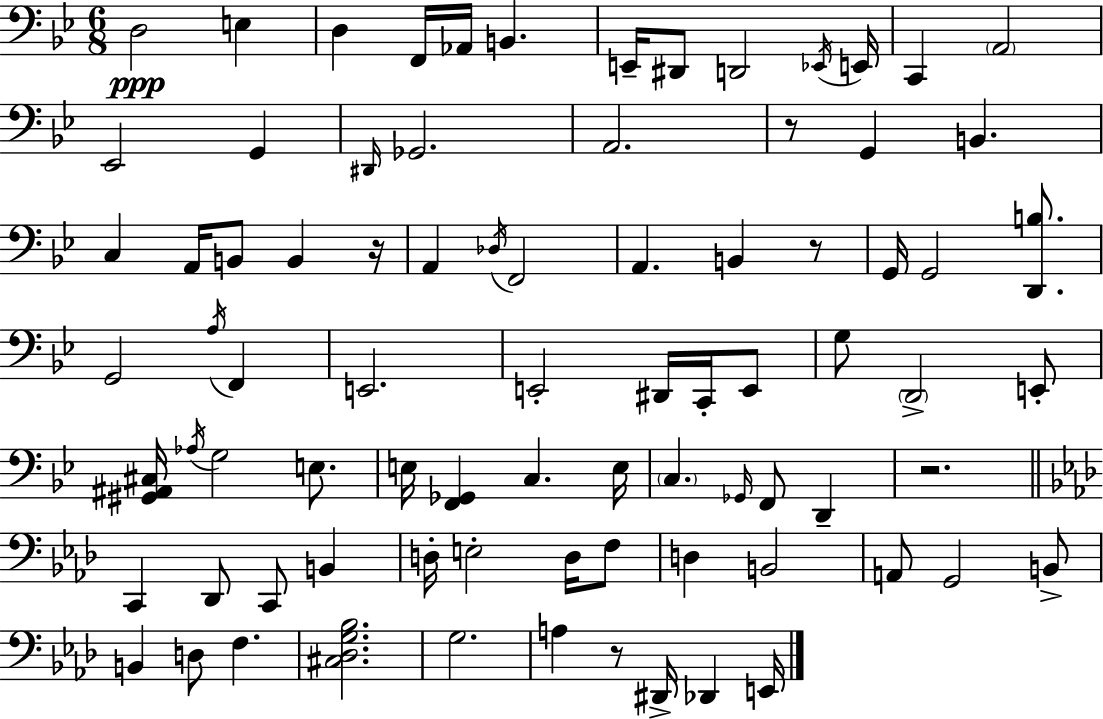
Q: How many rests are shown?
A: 5